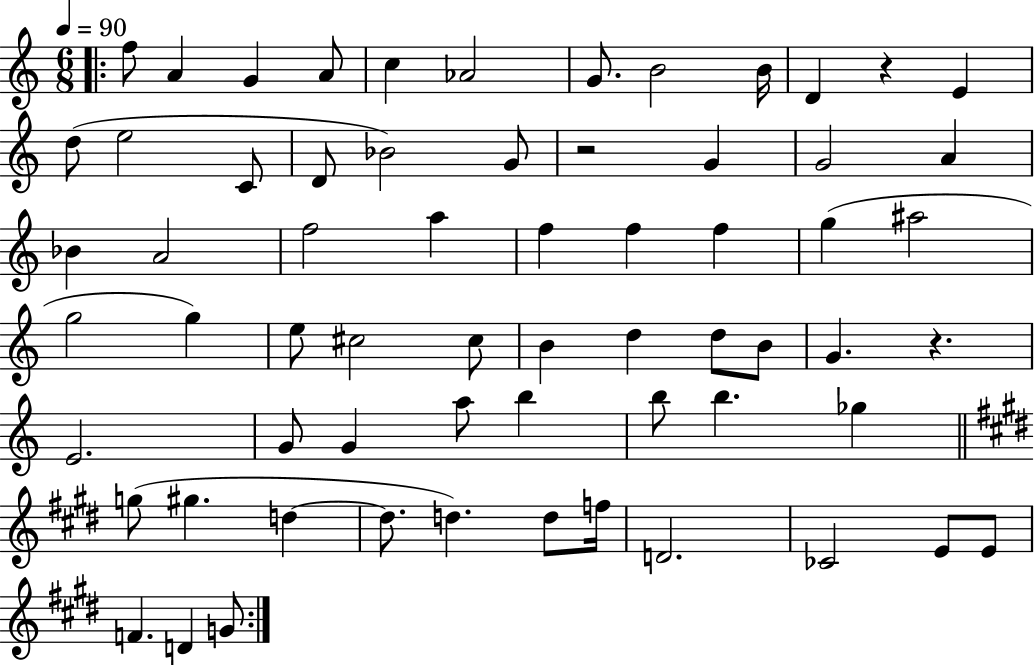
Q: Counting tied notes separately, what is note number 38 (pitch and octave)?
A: B4